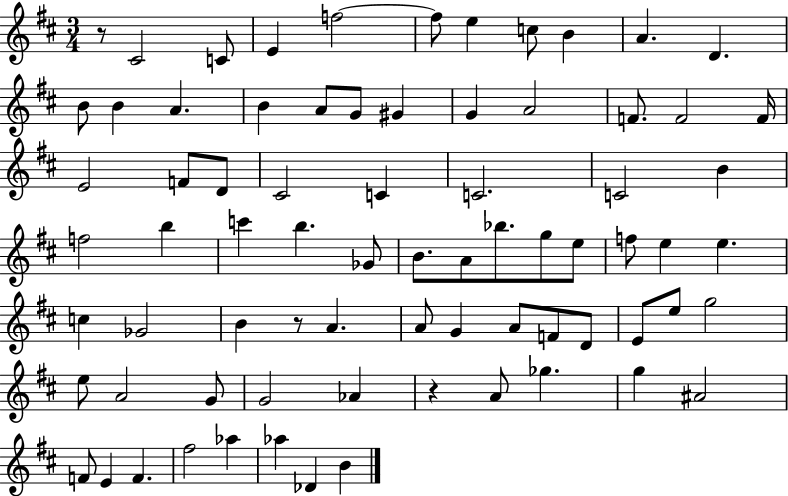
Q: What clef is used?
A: treble